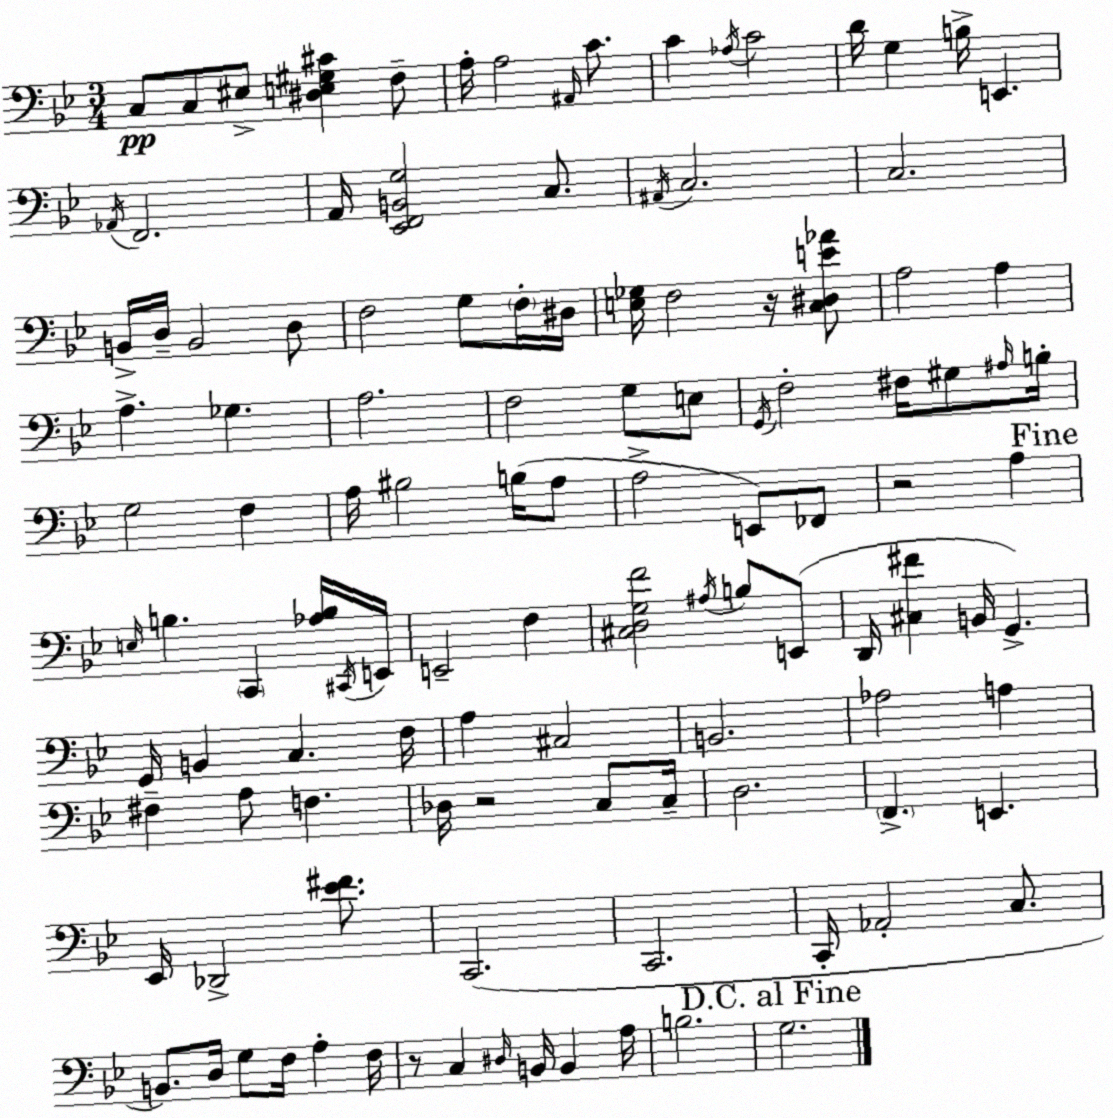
X:1
T:
M:3/4
L:1/8
K:Gm clef=bass
!pp!C, C, !accent!^E, [^D,=E,^G,^C]2 !tenuto!F, | .A,/2 A,4 {^A,,/2} C3/2 | C2 {/_A,/2} C4 | D/2 G,2 !accent!=B,/2 =E,,3 |
{/_A,,/2} F,,6 | A,,/2 [E,,F,,=B,,G,]4 C,3/2 | {/^A,,/2} C,6 | C,6 |
!accent!=B,,/2 !tenuto!D,/2 =B,,4 D, | F,4 G, .F,/2 ^D,/2 | [=E,_G,]/2 F,4 z/2 [C,^D,=E_A] | A,4 A,2 |
!accent!A,3 _G,3 | A,6 | F,4 G, =E, | {/G,,/2} .F,4 ^F,/2 ^G, {^A,/2} .=B,/2 |
G,4 F,2 | A,/2 ^B,4 (=B,/2 A, | !accent!A,4 =E,,) _F,, | z4 A,2 "^Fine"|
{=E,/2} =B,3 C,,2 [_A,=B,]/2 {/^C,,/2} =E,,/2 | !tenuto!=E,,4 F,2 | [^C,D,G,F]4 {/^A,/2} =B, (=E,, | D,,/2 [^C,^F]2 =B,,/2 !accent!G,,3) |
G,,/2 =B,,2 C,3 F,/2 | A,2 ^C,4 | =B,,6 | _A,4 =A,2 |
!tenuto!^F,2 A, =F,3 | _D,/2 z4 C, !tenuto!C,/2 | D,6 | !accent!F,,3 =E,,3 |
E,,/2 !accent!_D,,4 [E^F]3/2 | (C,,6 | C,,6 | .C,,/2 ._A,,4 C,3/2 |
=B,,3/2) D,/2 G, F,/2 .A,2 F,/2 | z C,2 {^D,/2} =B,,/2 =B,,2 A,/2 | =B,6 | G,6 "^D.C. al Fine"|]